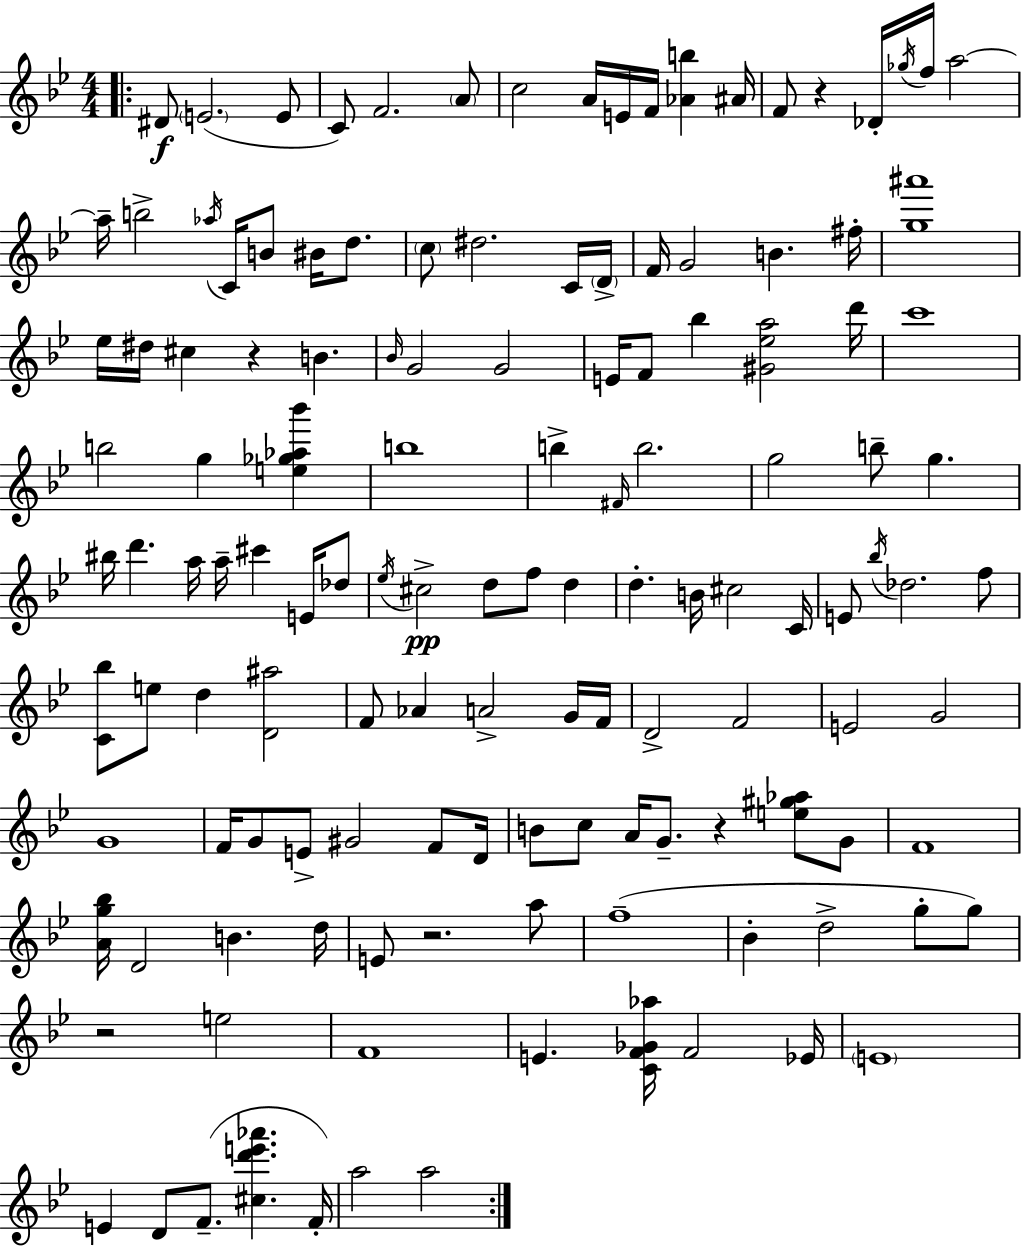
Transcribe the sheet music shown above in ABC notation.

X:1
T:
M:4/4
L:1/8
K:Gm
|: !f!^D (=E6 =E | C) F6 A | c4 A/2 =E/2 F/2 [_A=b]2 ^A/2 | F z2 ._D/2 {/_g/2} f/2 a4- |
!tenuto!a/2 !accent!=b4 {/_a/2} C/2 =B ^B/2 d3/2 | c ^d6 C/2 !accent!=D/2 | F/2 G4 =B3 .^f/2 | [g^a']8 |
e/2 ^d/2 ^c2 z2 =B3 | {B/2} G4 G4 | =E/2 F b2 [^G_ea]4 d'/2 | c'8 |
=b4 g2 [=e_g_a_b']2 | =b8 | !accent!=b2 {^F/2} =b6 | g4 !tenuto!=b g3 |
^b/2 d'3 a/2 !tenuto!a/2 ^c'2 =E/2 _d | {/e/2} !pp!!accent!^c4 d f d2 | .d3 =B/2 ^c4 =C/2 | =E {/b/2} _d6 f |
[Cb] =e d2 [D^a]4 | F _A2 !accent!=A4 G/2 F/2 | !accent!D4 F4 | =E4 G4 |
G8 | F/2 G !accent!=E ^G4 F D/2 | =B c A/2 !tenuto!G3/2 z2 [=e^g_a] =G | F8 |
[Agb]/2 D4 =B3 d/2 | =E z6 a | (!tenuto!f8 | .B2 !accent!d4 .g g) |
z4 =e4 | F8 | =E3 [CF_G_a]/2 F4 _E/2 | =E8 |
=E2 D (!tenuto!F3/2 [^cd'=e'_a']3 .F/2) | a4 a4 :|